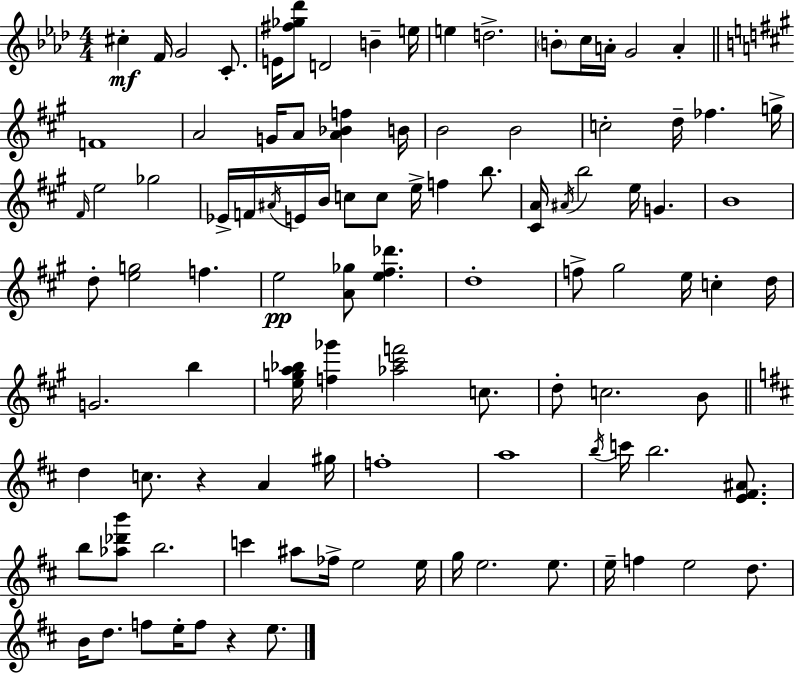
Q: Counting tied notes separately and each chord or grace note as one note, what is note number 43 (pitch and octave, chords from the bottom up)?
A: A#4